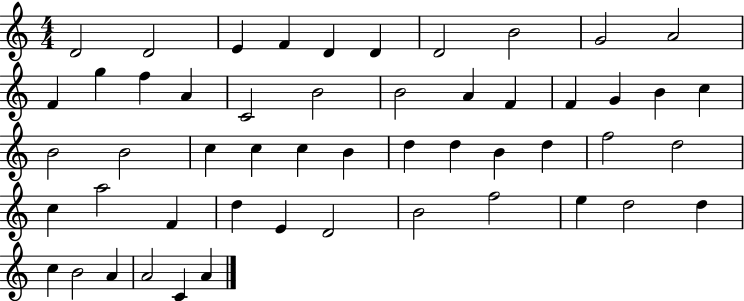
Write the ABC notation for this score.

X:1
T:
M:4/4
L:1/8
K:C
D4 D4 | E2 F2 D2 D2 | D4 B4 | G4 A4 |
F2 g2 f2 A2 | C4 B4 | B4 A2 F2 | F2 G2 B2 c2 |
B4 B4 | c2 c2 c2 B2 | d2 d2 B2 d2 | f4 d4 |
c2 a4 F2 | d2 E2 D4 | B4 f4 | e2 d4 d2 |
c2 B4 A2 | A4 C2 A2 |]